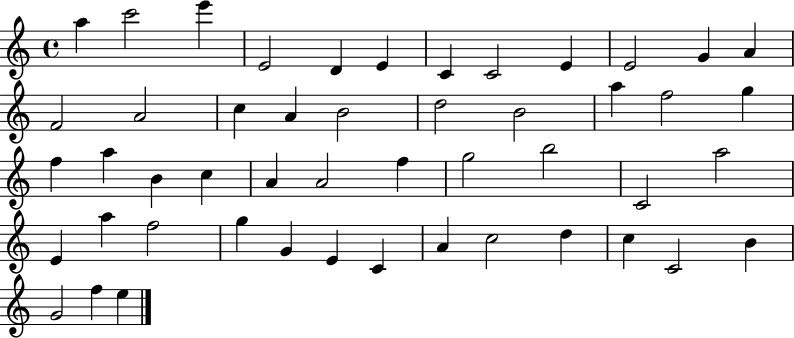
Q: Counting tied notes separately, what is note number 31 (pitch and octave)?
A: B5